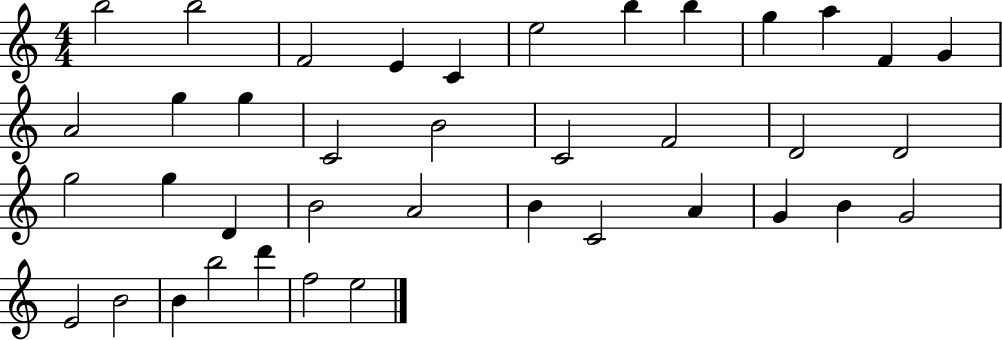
B5/h B5/h F4/h E4/q C4/q E5/h B5/q B5/q G5/q A5/q F4/q G4/q A4/h G5/q G5/q C4/h B4/h C4/h F4/h D4/h D4/h G5/h G5/q D4/q B4/h A4/h B4/q C4/h A4/q G4/q B4/q G4/h E4/h B4/h B4/q B5/h D6/q F5/h E5/h